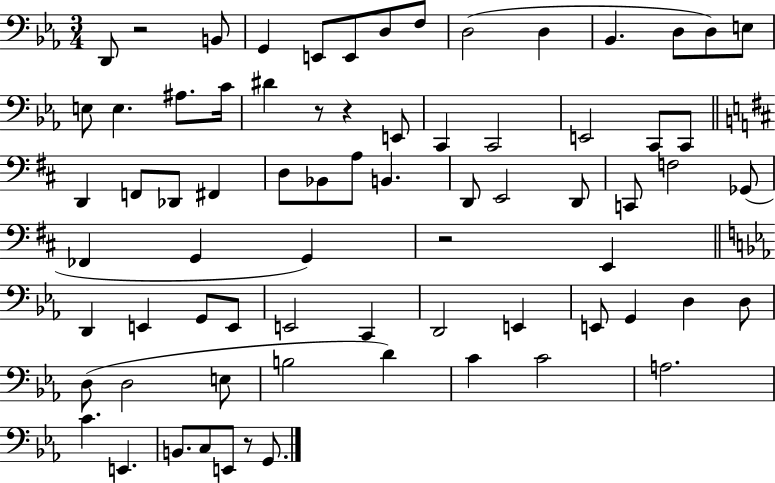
{
  \clef bass
  \numericTimeSignature
  \time 3/4
  \key ees \major
  d,8 r2 b,8 | g,4 e,8 e,8 d8 f8 | d2( d4 | bes,4. d8 d8) e8 | \break e8 e4. ais8. c'16 | dis'4 r8 r4 e,8 | c,4 c,2 | e,2 c,8 c,8 | \break \bar "||" \break \key b \minor d,4 f,8 des,8 fis,4 | d8 bes,8 a8 b,4. | d,8 e,2 d,8 | c,8 f2 ges,8( | \break fes,4 g,4 g,4) | r2 e,4 | \bar "||" \break \key ees \major d,4 e,4 g,8 e,8 | e,2 c,4 | d,2 e,4 | e,8 g,4 d4 d8 | \break d8( d2 e8 | b2 d'4) | c'4 c'2 | a2. | \break c'4. e,4. | b,8. c8 e,8 r8 g,8. | \bar "|."
}